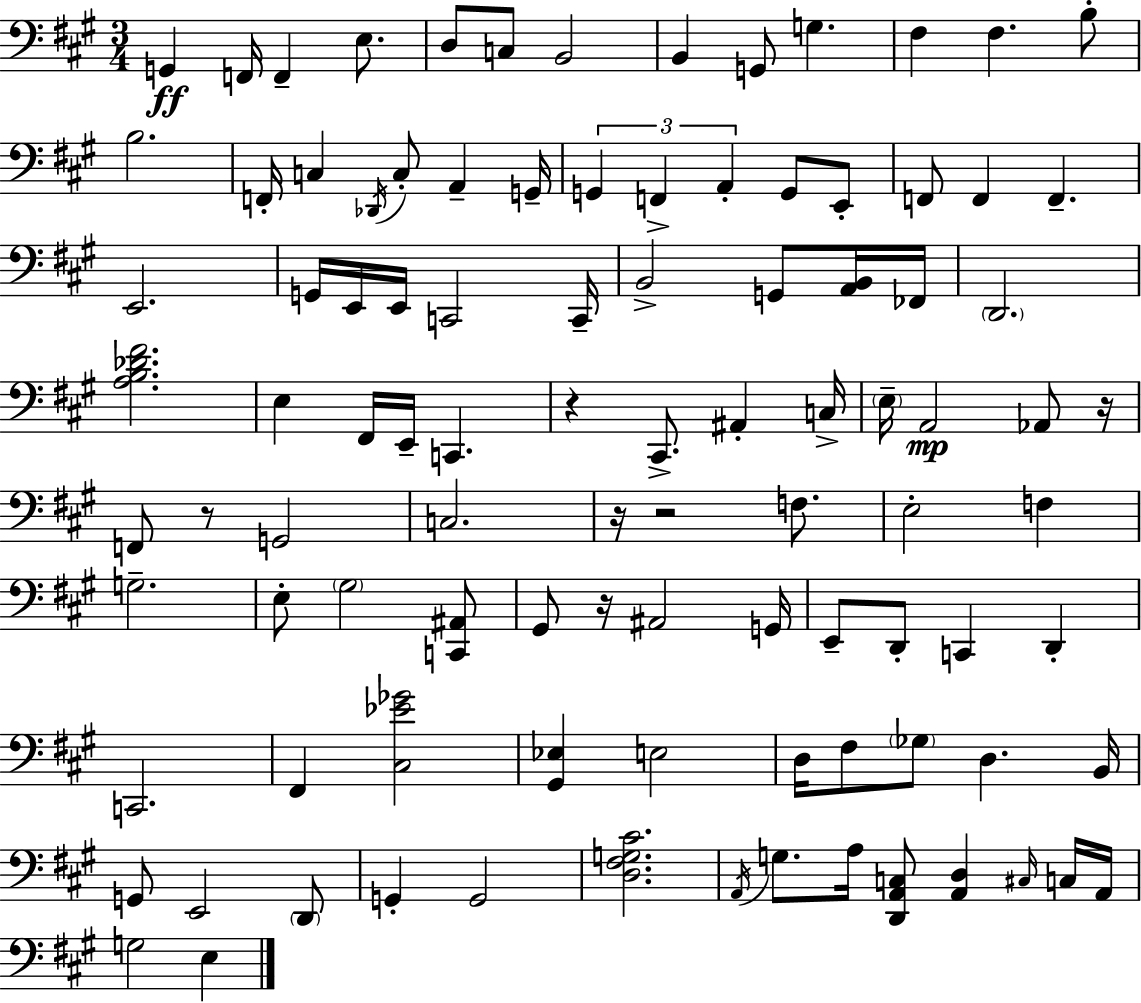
{
  \clef bass
  \numericTimeSignature
  \time 3/4
  \key a \major
  g,4\ff f,16 f,4-- e8. | d8 c8 b,2 | b,4 g,8 g4. | fis4 fis4. b8-. | \break b2. | f,16-. c4 \acciaccatura { des,16 } c8-. a,4-- g,16-- | \tuplet 3/2 { g,4 f,4-> a,4-. } g,8 e,8-. | f,8 f,4 f,4.-- | \break e,2. | g,16 e,16 e,16 c,2 c,16-- | b,2-> g,8 <a, b,>16 fes,16 | \parenthesize d,2. | \break <a b des' fis'>2. | e4 fis,16 e,16-- c,4. | r4 cis,8.-> ais,4-. c16-> | \parenthesize e16-- a,2\mp aes,8 r16 | \break f,8 r8 g,2 | c2. | r16 r2 f8. | e2-. f4 | \break g2.-- | e8-. \parenthesize gis2 <c, ais,>8 | gis,8 r16 ais,2 g,16 | e,8-- d,8-. c,4 d,4-. | \break c,2. | fis,4 <cis ees' ges'>2 | <gis, ees>4 e2 | d16 fis8 \parenthesize ges8 d4. b,16 | \break g,8 e,2 \parenthesize d,8 | g,4-. g,2 | <d fis g cis'>2. | \acciaccatura { a,16 } g8. a16 <d, a, c>8 <a, d>4 \grace { cis16 } c16 a,16 | \break g2 e4 | \bar "|."
}